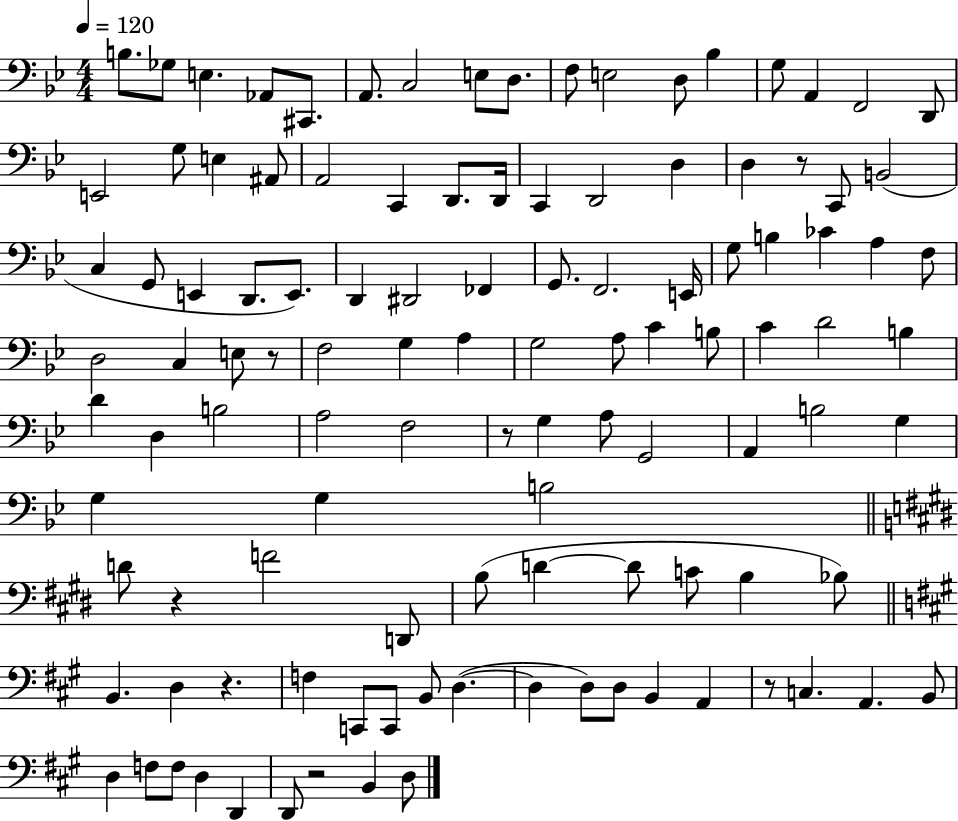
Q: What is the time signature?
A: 4/4